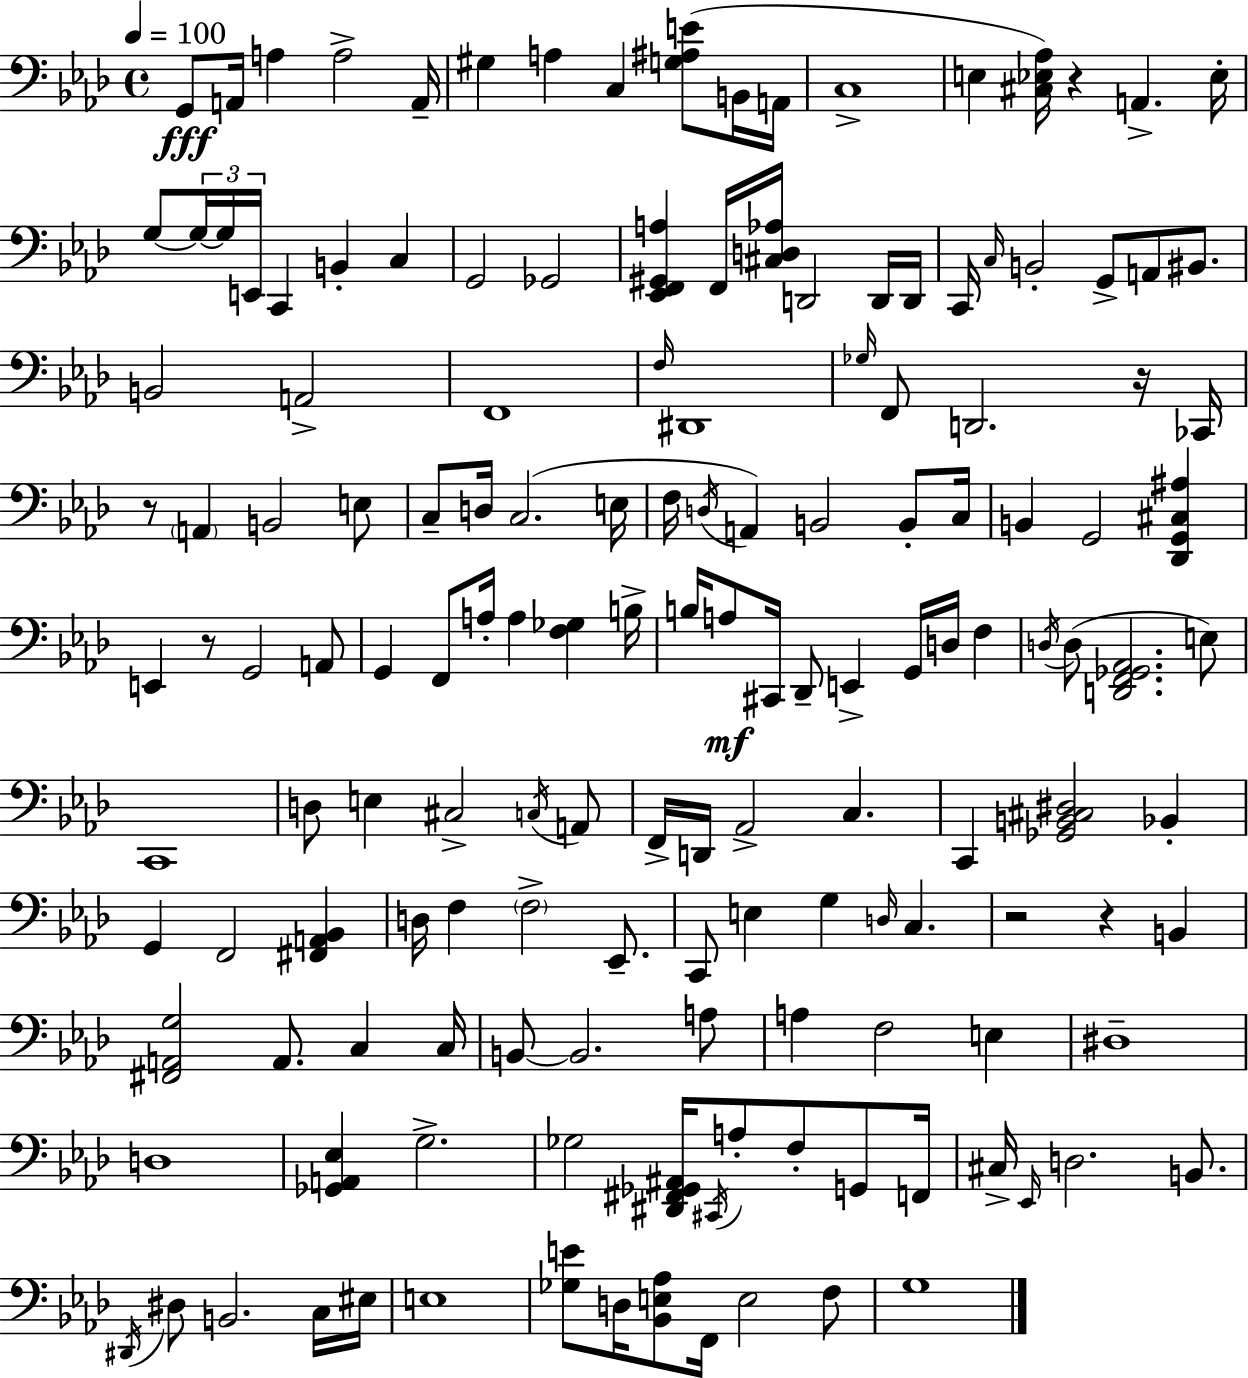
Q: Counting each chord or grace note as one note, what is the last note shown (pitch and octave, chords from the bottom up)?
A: G3